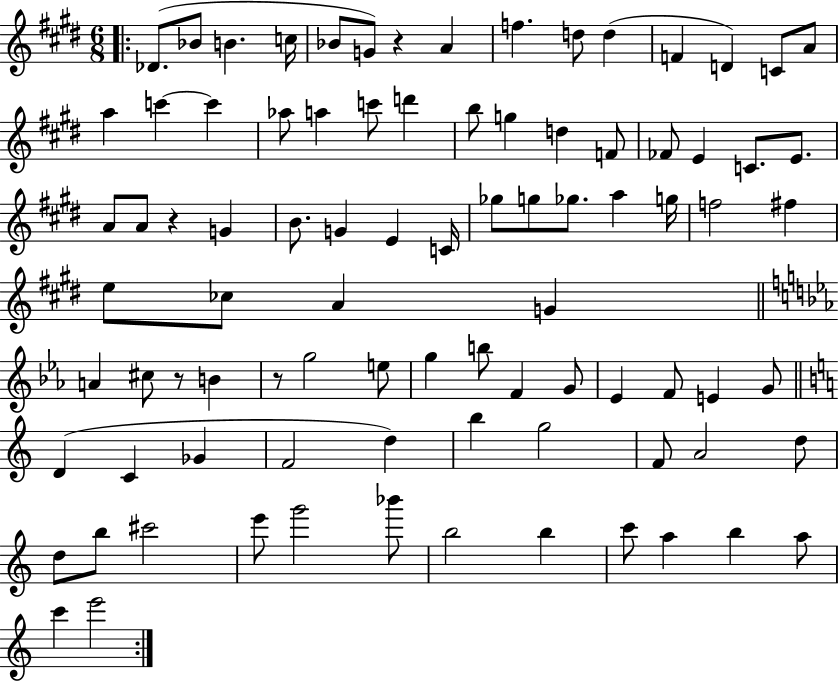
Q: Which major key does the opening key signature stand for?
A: E major